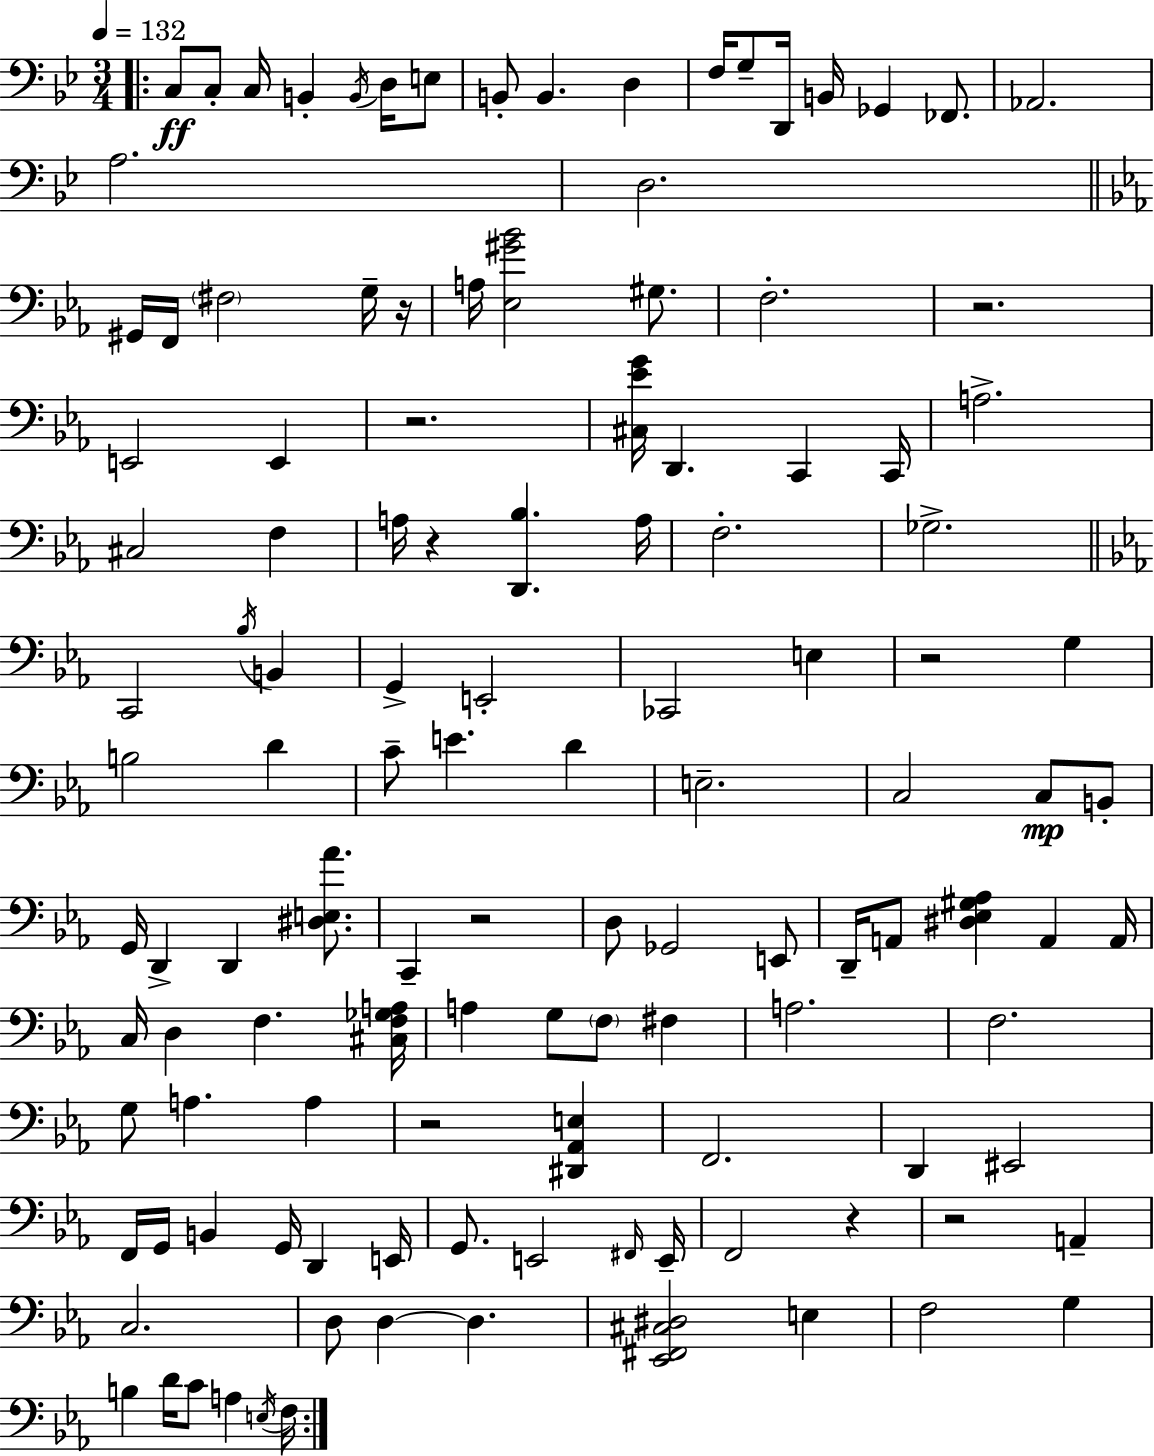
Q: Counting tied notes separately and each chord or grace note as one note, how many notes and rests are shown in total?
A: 123